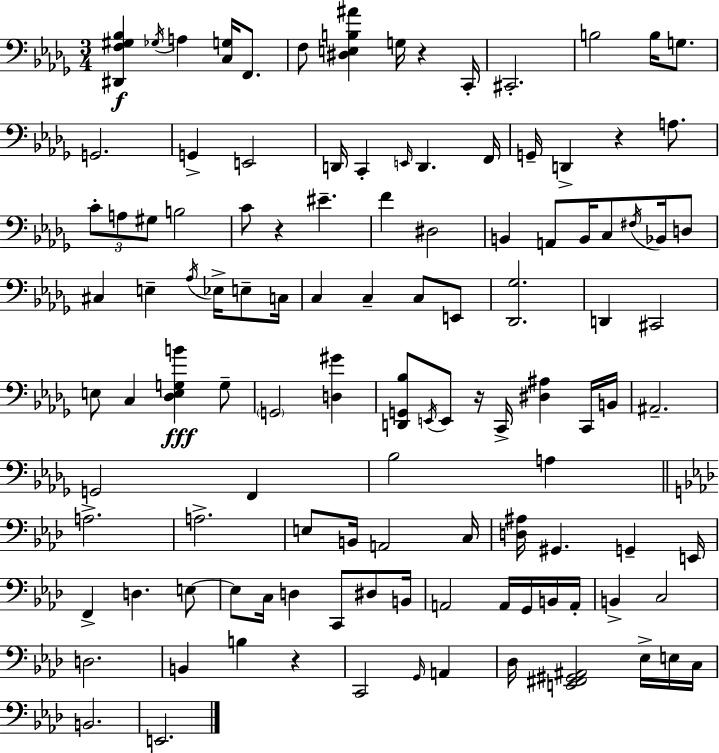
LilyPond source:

{
  \clef bass
  \numericTimeSignature
  \time 3/4
  \key bes \minor
  <dis, f gis bes>4\f \acciaccatura { ges16 } a4 <c g>16 f,8. | f8 <dis e b ais'>4 g16 r4 c,16-. | cis,2.-. | b2 b16 g8. | \break g,2. | g,4-> e,2 | d,16 c,4-. \grace { e,16 } d,4. f,16 | g,16-- d,4-> r4 a8. | \break \tuplet 3/2 { c'8-. a8 gis8 } b2 | c'8 r4 eis'4.-- | f'4 dis2 | b,4 a,8 b,16 c8 \acciaccatura { fis16 } bes,16 d8 | \break cis4 e4-- \acciaccatura { aes16 } ees16-> e8-- c16 | c4 c4-- c8 e,8 | <des, ges>2. | d,4 cis,2 | \break e8 c4 <des e g b'>4\fff g8-- | \parenthesize g,2 <d gis'>4 | <d, g, bes>8 \acciaccatura { e,16 } e,8 r16 c,16-> <dis ais>4 c,16 b,16 | ais,2.-- | \break g,2 f,4 | bes2 a4 | \bar "||" \break \key f \minor a2.-> | a2.-> | e8 b,16 a,2 c16 | <d ais>16 gis,4. g,4-- e,16 | \break f,4-> d4. e8~ | e8 c16 d4 c,8 dis8 b,16 | a,2 a,16 g,16 b,16 a,16-. | b,4-> c2 | \break d2. | b,4 b4 r4 | c,2 \grace { g,16 } a,4 | des16 <e, fis, gis, ais,>2 ees16-> e16 c16 | \break b,2. | e,2. | \bar "|."
}